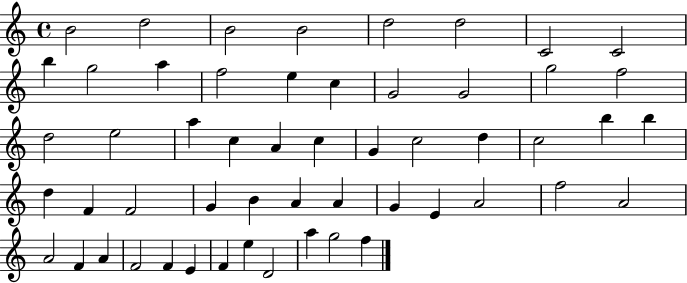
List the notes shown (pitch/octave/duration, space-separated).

B4/h D5/h B4/h B4/h D5/h D5/h C4/h C4/h B5/q G5/h A5/q F5/h E5/q C5/q G4/h G4/h G5/h F5/h D5/h E5/h A5/q C5/q A4/q C5/q G4/q C5/h D5/q C5/h B5/q B5/q D5/q F4/q F4/h G4/q B4/q A4/q A4/q G4/q E4/q A4/h F5/h A4/h A4/h F4/q A4/q F4/h F4/q E4/q F4/q E5/q D4/h A5/q G5/h F5/q